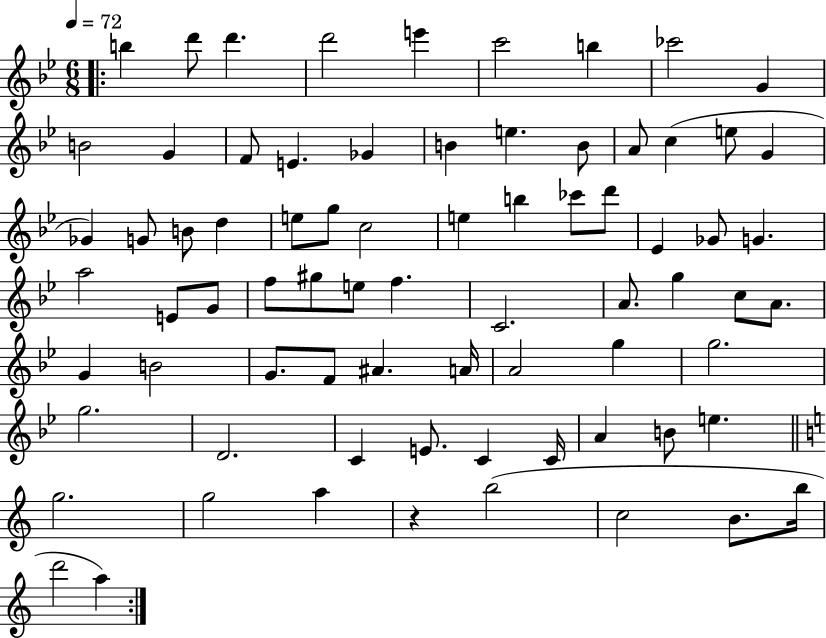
B5/q D6/e D6/q. D6/h E6/q C6/h B5/q Cb6/h G4/q B4/h G4/q F4/e E4/q. Gb4/q B4/q E5/q. B4/e A4/e C5/q E5/e G4/q Gb4/q G4/e B4/e D5/q E5/e G5/e C5/h E5/q B5/q Cb6/e D6/e Eb4/q Gb4/e G4/q. A5/h E4/e G4/e F5/e G#5/e E5/e F5/q. C4/h. A4/e. G5/q C5/e A4/e. G4/q B4/h G4/e. F4/e A#4/q. A4/s A4/h G5/q G5/h. G5/h. D4/h. C4/q E4/e. C4/q C4/s A4/q B4/e E5/q. G5/h. G5/h A5/q R/q B5/h C5/h B4/e. B5/s D6/h A5/q